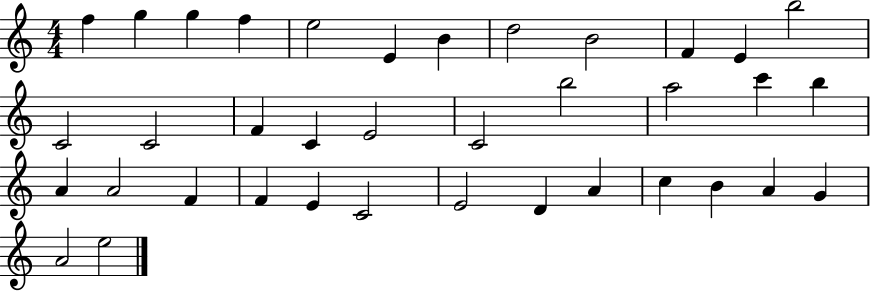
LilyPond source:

{
  \clef treble
  \numericTimeSignature
  \time 4/4
  \key c \major
  f''4 g''4 g''4 f''4 | e''2 e'4 b'4 | d''2 b'2 | f'4 e'4 b''2 | \break c'2 c'2 | f'4 c'4 e'2 | c'2 b''2 | a''2 c'''4 b''4 | \break a'4 a'2 f'4 | f'4 e'4 c'2 | e'2 d'4 a'4 | c''4 b'4 a'4 g'4 | \break a'2 e''2 | \bar "|."
}